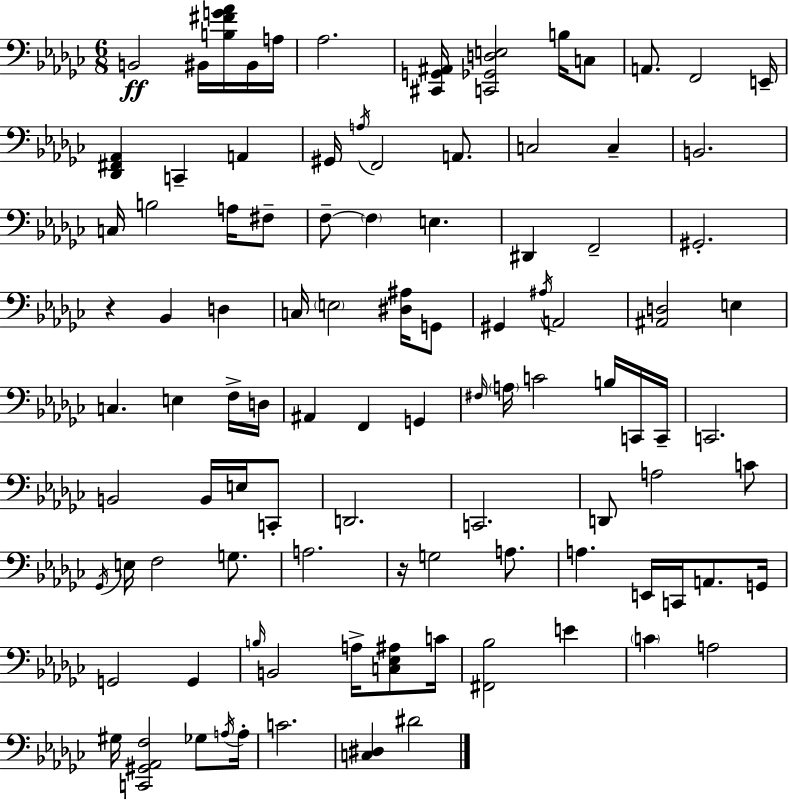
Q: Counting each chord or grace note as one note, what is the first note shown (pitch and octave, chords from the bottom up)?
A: B2